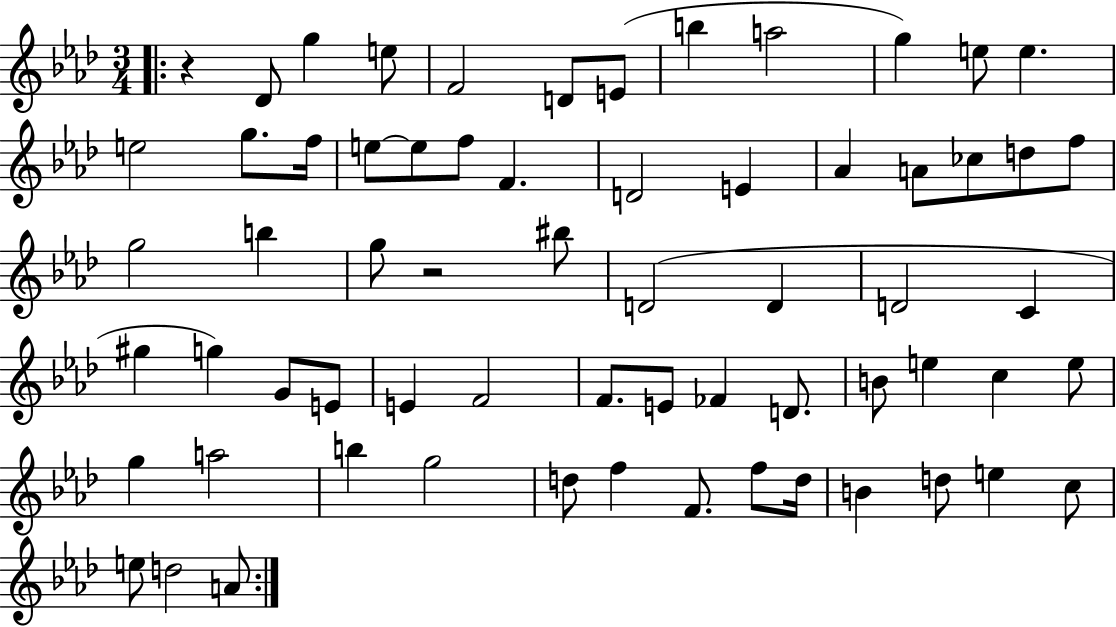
X:1
T:
M:3/4
L:1/8
K:Ab
|: z2 D g2 =e | F4 =D (=E | =b2 =a4 | g2) =e =e3 |
=e4 g3/2 f/2 | =e- =e f F3 | =D4 =E2 | A2 =A _c =d f |
g4 =b2 | g z4 ^b | (=D4 =D2 | =D4 C2 |
^g2 =g2) =G =E | =E2 F4 | F3/2 =E _F2 =D3/2 | =B =e2 c2 =e |
g2 =a4 | =b2 g4 | =d f2 F3/2 f =d/2 | =B2 =d =e2 c |
=e =d4 =A :|